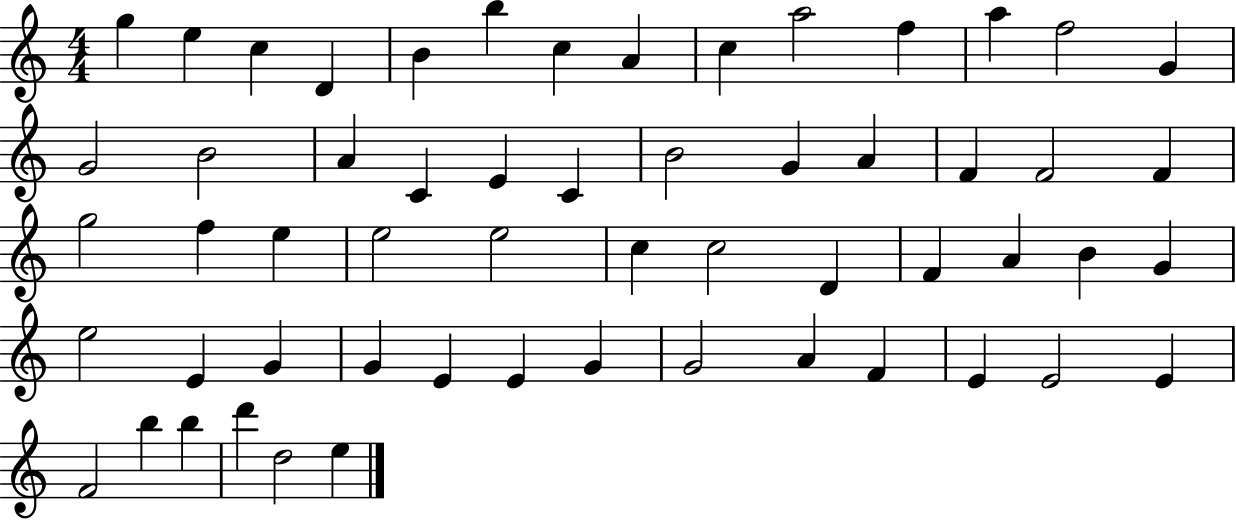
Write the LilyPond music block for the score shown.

{
  \clef treble
  \numericTimeSignature
  \time 4/4
  \key c \major
  g''4 e''4 c''4 d'4 | b'4 b''4 c''4 a'4 | c''4 a''2 f''4 | a''4 f''2 g'4 | \break g'2 b'2 | a'4 c'4 e'4 c'4 | b'2 g'4 a'4 | f'4 f'2 f'4 | \break g''2 f''4 e''4 | e''2 e''2 | c''4 c''2 d'4 | f'4 a'4 b'4 g'4 | \break e''2 e'4 g'4 | g'4 e'4 e'4 g'4 | g'2 a'4 f'4 | e'4 e'2 e'4 | \break f'2 b''4 b''4 | d'''4 d''2 e''4 | \bar "|."
}